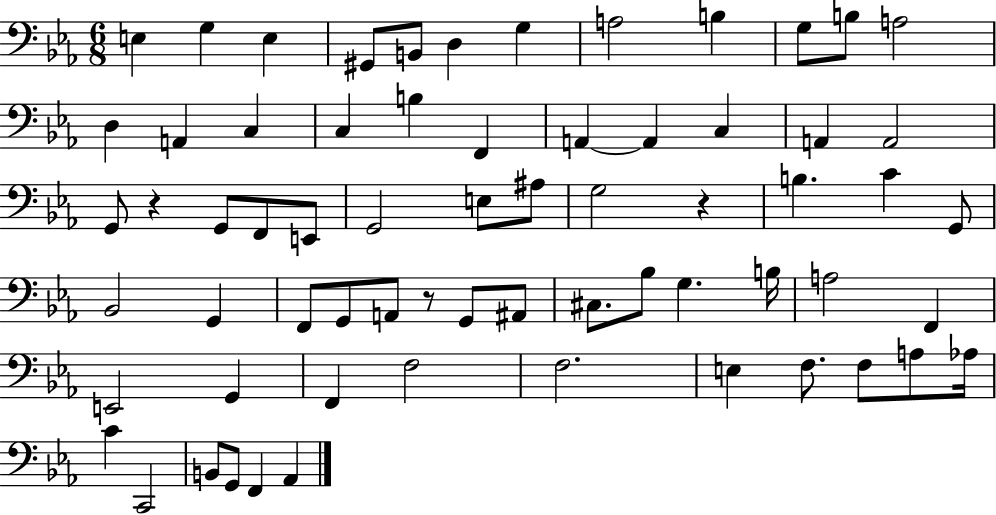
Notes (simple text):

E3/q G3/q E3/q G#2/e B2/e D3/q G3/q A3/h B3/q G3/e B3/e A3/h D3/q A2/q C3/q C3/q B3/q F2/q A2/q A2/q C3/q A2/q A2/h G2/e R/q G2/e F2/e E2/e G2/h E3/e A#3/e G3/h R/q B3/q. C4/q G2/e Bb2/h G2/q F2/e G2/e A2/e R/e G2/e A#2/e C#3/e. Bb3/e G3/q. B3/s A3/h F2/q E2/h G2/q F2/q F3/h F3/h. E3/q F3/e. F3/e A3/e Ab3/s C4/q C2/h B2/e G2/e F2/q Ab2/q